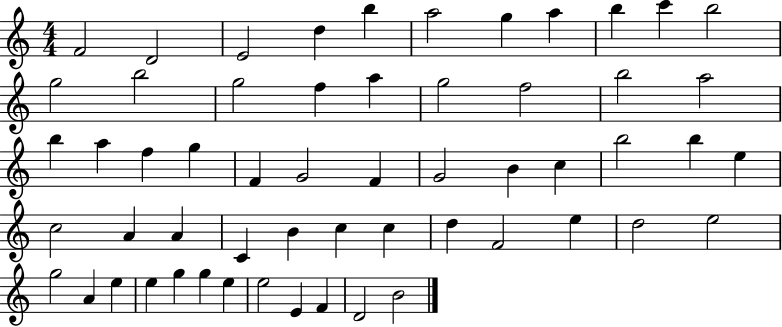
F4/h D4/h E4/h D5/q B5/q A5/h G5/q A5/q B5/q C6/q B5/h G5/h B5/h G5/h F5/q A5/q G5/h F5/h B5/h A5/h B5/q A5/q F5/q G5/q F4/q G4/h F4/q G4/h B4/q C5/q B5/h B5/q E5/q C5/h A4/q A4/q C4/q B4/q C5/q C5/q D5/q F4/h E5/q D5/h E5/h G5/h A4/q E5/q E5/q G5/q G5/q E5/q E5/h E4/q F4/q D4/h B4/h